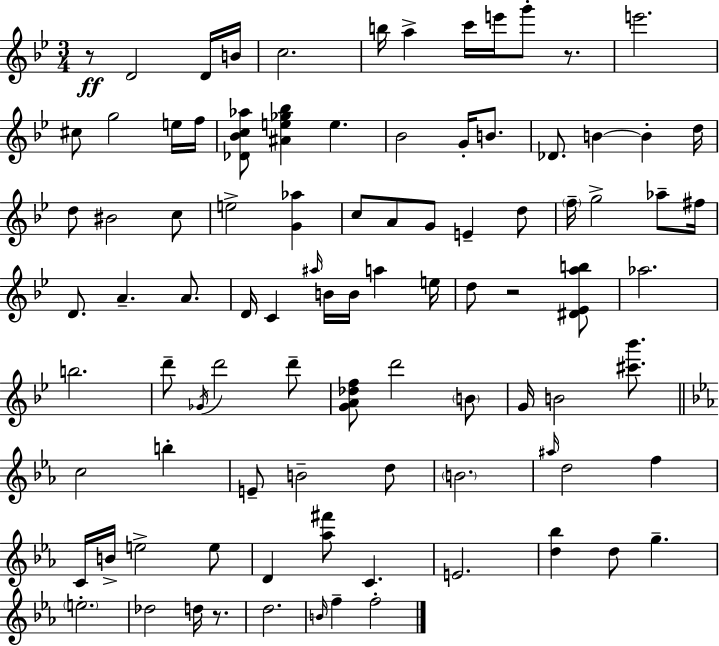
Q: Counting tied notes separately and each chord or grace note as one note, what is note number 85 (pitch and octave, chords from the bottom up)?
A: D5